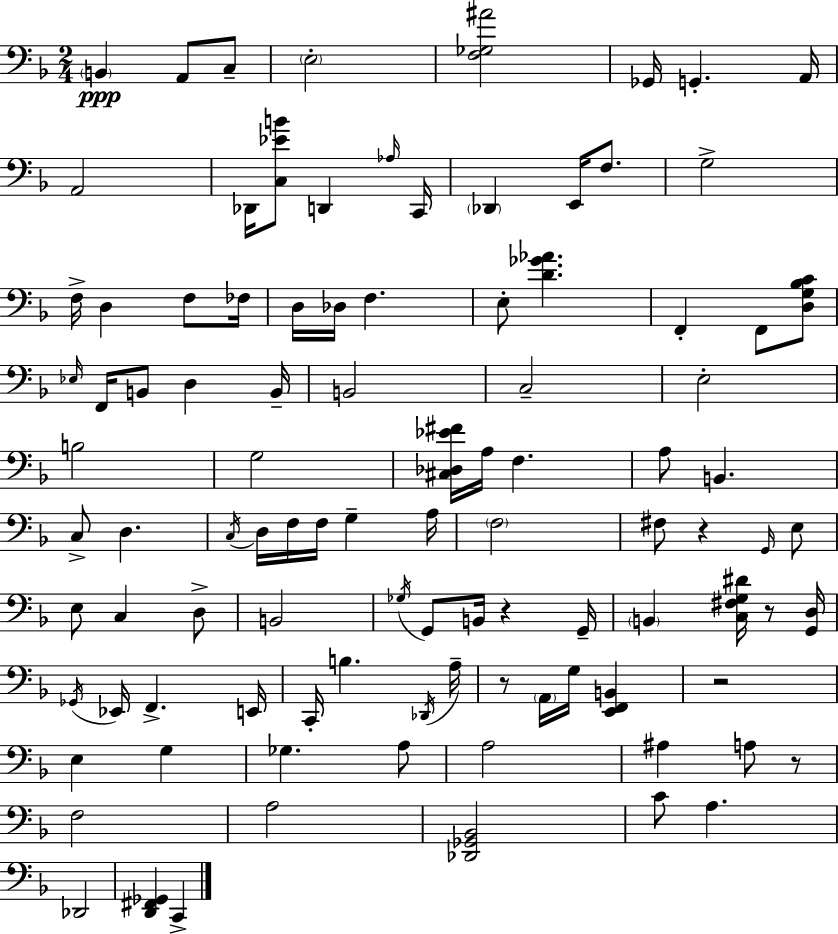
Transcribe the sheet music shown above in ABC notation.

X:1
T:
M:2/4
L:1/8
K:Dm clef=bass
!ppp!=B,,2 A,, !tenuto!C, | .E,4 | [F,_G,^A]4 | _G,,/2 .=G,,3 A,,/2 |
A,,4 | _D,,/2 [C,_E=B] =D,,2 {_A,/2} C,,/2 | _D,,2 E,,/2 F,3/2 | !accent!G,4 |
!accent!F,/2 D,2 F, _F,/2 | D,/2 _D,/2 F,3 | .E, [D_G_A]3 | .F,,2 F,, [D,G,B,C] |
{_E,/2} F,,/2 =B,, D,2 !tenuto!=B,,/2 | =B,,4 | !tenuto!C,4 | .E,4 |
=B,4 | G,4 | [^C,_D,_E^F]/2 A,/2 =F,3 | A, =B,,3 |
!accent!C, D,3 | {/C,/2} D,/2 F,/2 F,/2 !tenuto!G,2 A,/2 | F,4 | ^F, z2 {G,,/2} E, |
E, C,2 !accent!D, | =B,,4 | {/_G,/2} =G,, =B,,/2 z2 !tenuto!=G,,/2 | =B,,2 [C,^F,G,^D]/2 z [G,,=D,]/2 |
{/_G,,/2} _E,,/2 !accent!F,,3 =E,,/2 | .C,,/2 =B,3 {/_D,,/2} !tenuto!A,/2 | z A,,/2 G,/2 [E,,F,,=B,,]2 | z4 |
E,2 G,2 | _G,3 A, | A,4 | ^A,2 =A, z |
F,4 | A,4 | [_D,,_G,,B,,]4 | C A,3 |
_D,,4 | [D,,^F,,_G,,]2 !accent!C,,2 |]